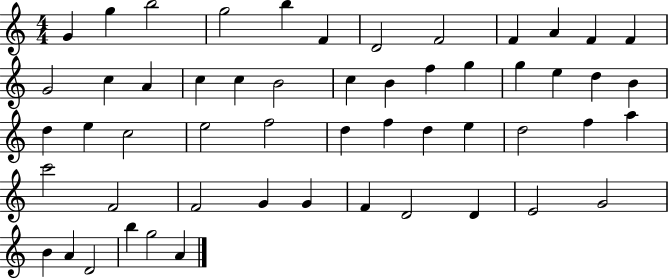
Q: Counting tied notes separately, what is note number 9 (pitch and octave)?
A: F4